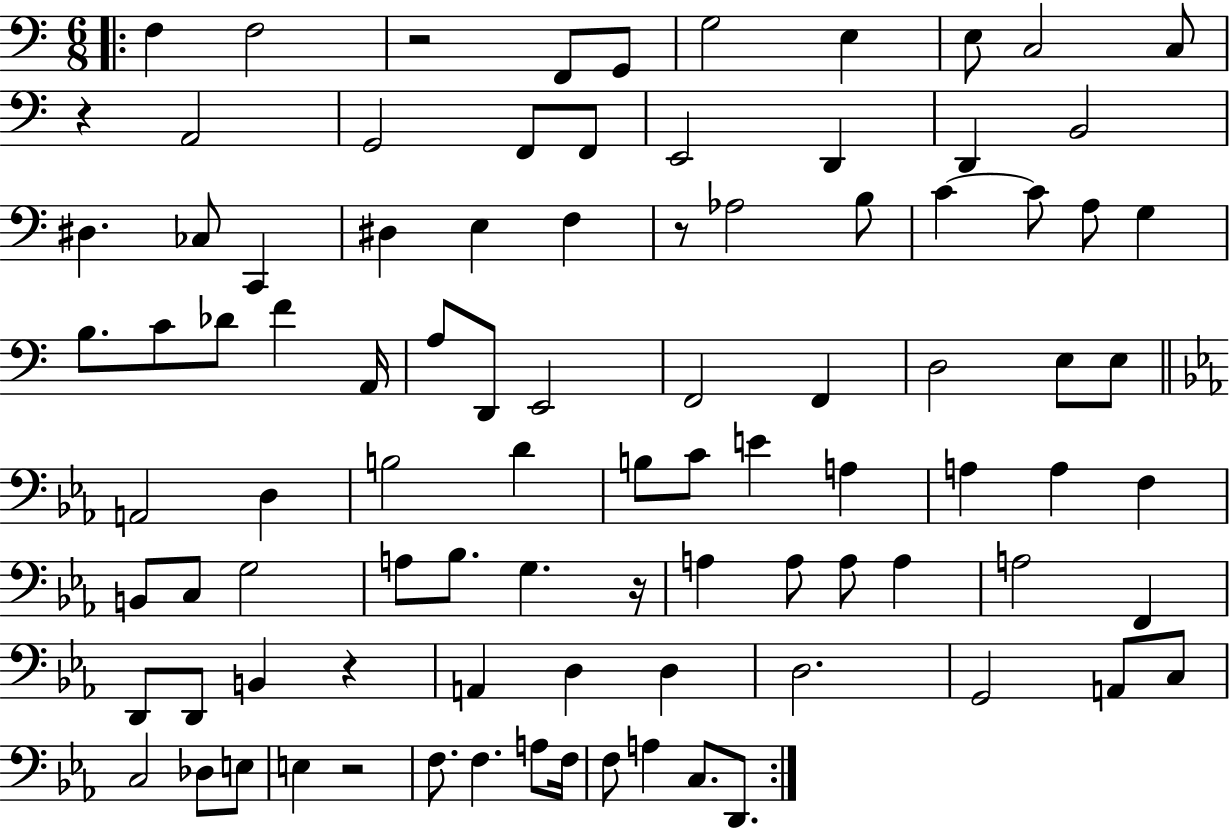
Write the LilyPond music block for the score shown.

{
  \clef bass
  \numericTimeSignature
  \time 6/8
  \key c \major
  \repeat volta 2 { \bar ".|:" f4 f2 | r2 f,8 g,8 | g2 e4 | e8 c2 c8 | \break r4 a,2 | g,2 f,8 f,8 | e,2 d,4 | d,4 b,2 | \break dis4. ces8 c,4 | dis4 e4 f4 | r8 aes2 b8 | c'4~ c'8 a8 g4 | \break b8. c'8 des'8 f'4 a,16 | a8 d,8 e,2 | f,2 f,4 | d2 e8 e8 | \break \bar "||" \break \key ees \major a,2 d4 | b2 d'4 | b8 c'8 e'4 a4 | a4 a4 f4 | \break b,8 c8 g2 | a8 bes8. g4. r16 | a4 a8 a8 a4 | a2 f,4 | \break d,8 d,8 b,4 r4 | a,4 d4 d4 | d2. | g,2 a,8 c8 | \break c2 des8 e8 | e4 r2 | f8. f4. a8 f16 | f8 a4 c8. d,8. | \break }
}